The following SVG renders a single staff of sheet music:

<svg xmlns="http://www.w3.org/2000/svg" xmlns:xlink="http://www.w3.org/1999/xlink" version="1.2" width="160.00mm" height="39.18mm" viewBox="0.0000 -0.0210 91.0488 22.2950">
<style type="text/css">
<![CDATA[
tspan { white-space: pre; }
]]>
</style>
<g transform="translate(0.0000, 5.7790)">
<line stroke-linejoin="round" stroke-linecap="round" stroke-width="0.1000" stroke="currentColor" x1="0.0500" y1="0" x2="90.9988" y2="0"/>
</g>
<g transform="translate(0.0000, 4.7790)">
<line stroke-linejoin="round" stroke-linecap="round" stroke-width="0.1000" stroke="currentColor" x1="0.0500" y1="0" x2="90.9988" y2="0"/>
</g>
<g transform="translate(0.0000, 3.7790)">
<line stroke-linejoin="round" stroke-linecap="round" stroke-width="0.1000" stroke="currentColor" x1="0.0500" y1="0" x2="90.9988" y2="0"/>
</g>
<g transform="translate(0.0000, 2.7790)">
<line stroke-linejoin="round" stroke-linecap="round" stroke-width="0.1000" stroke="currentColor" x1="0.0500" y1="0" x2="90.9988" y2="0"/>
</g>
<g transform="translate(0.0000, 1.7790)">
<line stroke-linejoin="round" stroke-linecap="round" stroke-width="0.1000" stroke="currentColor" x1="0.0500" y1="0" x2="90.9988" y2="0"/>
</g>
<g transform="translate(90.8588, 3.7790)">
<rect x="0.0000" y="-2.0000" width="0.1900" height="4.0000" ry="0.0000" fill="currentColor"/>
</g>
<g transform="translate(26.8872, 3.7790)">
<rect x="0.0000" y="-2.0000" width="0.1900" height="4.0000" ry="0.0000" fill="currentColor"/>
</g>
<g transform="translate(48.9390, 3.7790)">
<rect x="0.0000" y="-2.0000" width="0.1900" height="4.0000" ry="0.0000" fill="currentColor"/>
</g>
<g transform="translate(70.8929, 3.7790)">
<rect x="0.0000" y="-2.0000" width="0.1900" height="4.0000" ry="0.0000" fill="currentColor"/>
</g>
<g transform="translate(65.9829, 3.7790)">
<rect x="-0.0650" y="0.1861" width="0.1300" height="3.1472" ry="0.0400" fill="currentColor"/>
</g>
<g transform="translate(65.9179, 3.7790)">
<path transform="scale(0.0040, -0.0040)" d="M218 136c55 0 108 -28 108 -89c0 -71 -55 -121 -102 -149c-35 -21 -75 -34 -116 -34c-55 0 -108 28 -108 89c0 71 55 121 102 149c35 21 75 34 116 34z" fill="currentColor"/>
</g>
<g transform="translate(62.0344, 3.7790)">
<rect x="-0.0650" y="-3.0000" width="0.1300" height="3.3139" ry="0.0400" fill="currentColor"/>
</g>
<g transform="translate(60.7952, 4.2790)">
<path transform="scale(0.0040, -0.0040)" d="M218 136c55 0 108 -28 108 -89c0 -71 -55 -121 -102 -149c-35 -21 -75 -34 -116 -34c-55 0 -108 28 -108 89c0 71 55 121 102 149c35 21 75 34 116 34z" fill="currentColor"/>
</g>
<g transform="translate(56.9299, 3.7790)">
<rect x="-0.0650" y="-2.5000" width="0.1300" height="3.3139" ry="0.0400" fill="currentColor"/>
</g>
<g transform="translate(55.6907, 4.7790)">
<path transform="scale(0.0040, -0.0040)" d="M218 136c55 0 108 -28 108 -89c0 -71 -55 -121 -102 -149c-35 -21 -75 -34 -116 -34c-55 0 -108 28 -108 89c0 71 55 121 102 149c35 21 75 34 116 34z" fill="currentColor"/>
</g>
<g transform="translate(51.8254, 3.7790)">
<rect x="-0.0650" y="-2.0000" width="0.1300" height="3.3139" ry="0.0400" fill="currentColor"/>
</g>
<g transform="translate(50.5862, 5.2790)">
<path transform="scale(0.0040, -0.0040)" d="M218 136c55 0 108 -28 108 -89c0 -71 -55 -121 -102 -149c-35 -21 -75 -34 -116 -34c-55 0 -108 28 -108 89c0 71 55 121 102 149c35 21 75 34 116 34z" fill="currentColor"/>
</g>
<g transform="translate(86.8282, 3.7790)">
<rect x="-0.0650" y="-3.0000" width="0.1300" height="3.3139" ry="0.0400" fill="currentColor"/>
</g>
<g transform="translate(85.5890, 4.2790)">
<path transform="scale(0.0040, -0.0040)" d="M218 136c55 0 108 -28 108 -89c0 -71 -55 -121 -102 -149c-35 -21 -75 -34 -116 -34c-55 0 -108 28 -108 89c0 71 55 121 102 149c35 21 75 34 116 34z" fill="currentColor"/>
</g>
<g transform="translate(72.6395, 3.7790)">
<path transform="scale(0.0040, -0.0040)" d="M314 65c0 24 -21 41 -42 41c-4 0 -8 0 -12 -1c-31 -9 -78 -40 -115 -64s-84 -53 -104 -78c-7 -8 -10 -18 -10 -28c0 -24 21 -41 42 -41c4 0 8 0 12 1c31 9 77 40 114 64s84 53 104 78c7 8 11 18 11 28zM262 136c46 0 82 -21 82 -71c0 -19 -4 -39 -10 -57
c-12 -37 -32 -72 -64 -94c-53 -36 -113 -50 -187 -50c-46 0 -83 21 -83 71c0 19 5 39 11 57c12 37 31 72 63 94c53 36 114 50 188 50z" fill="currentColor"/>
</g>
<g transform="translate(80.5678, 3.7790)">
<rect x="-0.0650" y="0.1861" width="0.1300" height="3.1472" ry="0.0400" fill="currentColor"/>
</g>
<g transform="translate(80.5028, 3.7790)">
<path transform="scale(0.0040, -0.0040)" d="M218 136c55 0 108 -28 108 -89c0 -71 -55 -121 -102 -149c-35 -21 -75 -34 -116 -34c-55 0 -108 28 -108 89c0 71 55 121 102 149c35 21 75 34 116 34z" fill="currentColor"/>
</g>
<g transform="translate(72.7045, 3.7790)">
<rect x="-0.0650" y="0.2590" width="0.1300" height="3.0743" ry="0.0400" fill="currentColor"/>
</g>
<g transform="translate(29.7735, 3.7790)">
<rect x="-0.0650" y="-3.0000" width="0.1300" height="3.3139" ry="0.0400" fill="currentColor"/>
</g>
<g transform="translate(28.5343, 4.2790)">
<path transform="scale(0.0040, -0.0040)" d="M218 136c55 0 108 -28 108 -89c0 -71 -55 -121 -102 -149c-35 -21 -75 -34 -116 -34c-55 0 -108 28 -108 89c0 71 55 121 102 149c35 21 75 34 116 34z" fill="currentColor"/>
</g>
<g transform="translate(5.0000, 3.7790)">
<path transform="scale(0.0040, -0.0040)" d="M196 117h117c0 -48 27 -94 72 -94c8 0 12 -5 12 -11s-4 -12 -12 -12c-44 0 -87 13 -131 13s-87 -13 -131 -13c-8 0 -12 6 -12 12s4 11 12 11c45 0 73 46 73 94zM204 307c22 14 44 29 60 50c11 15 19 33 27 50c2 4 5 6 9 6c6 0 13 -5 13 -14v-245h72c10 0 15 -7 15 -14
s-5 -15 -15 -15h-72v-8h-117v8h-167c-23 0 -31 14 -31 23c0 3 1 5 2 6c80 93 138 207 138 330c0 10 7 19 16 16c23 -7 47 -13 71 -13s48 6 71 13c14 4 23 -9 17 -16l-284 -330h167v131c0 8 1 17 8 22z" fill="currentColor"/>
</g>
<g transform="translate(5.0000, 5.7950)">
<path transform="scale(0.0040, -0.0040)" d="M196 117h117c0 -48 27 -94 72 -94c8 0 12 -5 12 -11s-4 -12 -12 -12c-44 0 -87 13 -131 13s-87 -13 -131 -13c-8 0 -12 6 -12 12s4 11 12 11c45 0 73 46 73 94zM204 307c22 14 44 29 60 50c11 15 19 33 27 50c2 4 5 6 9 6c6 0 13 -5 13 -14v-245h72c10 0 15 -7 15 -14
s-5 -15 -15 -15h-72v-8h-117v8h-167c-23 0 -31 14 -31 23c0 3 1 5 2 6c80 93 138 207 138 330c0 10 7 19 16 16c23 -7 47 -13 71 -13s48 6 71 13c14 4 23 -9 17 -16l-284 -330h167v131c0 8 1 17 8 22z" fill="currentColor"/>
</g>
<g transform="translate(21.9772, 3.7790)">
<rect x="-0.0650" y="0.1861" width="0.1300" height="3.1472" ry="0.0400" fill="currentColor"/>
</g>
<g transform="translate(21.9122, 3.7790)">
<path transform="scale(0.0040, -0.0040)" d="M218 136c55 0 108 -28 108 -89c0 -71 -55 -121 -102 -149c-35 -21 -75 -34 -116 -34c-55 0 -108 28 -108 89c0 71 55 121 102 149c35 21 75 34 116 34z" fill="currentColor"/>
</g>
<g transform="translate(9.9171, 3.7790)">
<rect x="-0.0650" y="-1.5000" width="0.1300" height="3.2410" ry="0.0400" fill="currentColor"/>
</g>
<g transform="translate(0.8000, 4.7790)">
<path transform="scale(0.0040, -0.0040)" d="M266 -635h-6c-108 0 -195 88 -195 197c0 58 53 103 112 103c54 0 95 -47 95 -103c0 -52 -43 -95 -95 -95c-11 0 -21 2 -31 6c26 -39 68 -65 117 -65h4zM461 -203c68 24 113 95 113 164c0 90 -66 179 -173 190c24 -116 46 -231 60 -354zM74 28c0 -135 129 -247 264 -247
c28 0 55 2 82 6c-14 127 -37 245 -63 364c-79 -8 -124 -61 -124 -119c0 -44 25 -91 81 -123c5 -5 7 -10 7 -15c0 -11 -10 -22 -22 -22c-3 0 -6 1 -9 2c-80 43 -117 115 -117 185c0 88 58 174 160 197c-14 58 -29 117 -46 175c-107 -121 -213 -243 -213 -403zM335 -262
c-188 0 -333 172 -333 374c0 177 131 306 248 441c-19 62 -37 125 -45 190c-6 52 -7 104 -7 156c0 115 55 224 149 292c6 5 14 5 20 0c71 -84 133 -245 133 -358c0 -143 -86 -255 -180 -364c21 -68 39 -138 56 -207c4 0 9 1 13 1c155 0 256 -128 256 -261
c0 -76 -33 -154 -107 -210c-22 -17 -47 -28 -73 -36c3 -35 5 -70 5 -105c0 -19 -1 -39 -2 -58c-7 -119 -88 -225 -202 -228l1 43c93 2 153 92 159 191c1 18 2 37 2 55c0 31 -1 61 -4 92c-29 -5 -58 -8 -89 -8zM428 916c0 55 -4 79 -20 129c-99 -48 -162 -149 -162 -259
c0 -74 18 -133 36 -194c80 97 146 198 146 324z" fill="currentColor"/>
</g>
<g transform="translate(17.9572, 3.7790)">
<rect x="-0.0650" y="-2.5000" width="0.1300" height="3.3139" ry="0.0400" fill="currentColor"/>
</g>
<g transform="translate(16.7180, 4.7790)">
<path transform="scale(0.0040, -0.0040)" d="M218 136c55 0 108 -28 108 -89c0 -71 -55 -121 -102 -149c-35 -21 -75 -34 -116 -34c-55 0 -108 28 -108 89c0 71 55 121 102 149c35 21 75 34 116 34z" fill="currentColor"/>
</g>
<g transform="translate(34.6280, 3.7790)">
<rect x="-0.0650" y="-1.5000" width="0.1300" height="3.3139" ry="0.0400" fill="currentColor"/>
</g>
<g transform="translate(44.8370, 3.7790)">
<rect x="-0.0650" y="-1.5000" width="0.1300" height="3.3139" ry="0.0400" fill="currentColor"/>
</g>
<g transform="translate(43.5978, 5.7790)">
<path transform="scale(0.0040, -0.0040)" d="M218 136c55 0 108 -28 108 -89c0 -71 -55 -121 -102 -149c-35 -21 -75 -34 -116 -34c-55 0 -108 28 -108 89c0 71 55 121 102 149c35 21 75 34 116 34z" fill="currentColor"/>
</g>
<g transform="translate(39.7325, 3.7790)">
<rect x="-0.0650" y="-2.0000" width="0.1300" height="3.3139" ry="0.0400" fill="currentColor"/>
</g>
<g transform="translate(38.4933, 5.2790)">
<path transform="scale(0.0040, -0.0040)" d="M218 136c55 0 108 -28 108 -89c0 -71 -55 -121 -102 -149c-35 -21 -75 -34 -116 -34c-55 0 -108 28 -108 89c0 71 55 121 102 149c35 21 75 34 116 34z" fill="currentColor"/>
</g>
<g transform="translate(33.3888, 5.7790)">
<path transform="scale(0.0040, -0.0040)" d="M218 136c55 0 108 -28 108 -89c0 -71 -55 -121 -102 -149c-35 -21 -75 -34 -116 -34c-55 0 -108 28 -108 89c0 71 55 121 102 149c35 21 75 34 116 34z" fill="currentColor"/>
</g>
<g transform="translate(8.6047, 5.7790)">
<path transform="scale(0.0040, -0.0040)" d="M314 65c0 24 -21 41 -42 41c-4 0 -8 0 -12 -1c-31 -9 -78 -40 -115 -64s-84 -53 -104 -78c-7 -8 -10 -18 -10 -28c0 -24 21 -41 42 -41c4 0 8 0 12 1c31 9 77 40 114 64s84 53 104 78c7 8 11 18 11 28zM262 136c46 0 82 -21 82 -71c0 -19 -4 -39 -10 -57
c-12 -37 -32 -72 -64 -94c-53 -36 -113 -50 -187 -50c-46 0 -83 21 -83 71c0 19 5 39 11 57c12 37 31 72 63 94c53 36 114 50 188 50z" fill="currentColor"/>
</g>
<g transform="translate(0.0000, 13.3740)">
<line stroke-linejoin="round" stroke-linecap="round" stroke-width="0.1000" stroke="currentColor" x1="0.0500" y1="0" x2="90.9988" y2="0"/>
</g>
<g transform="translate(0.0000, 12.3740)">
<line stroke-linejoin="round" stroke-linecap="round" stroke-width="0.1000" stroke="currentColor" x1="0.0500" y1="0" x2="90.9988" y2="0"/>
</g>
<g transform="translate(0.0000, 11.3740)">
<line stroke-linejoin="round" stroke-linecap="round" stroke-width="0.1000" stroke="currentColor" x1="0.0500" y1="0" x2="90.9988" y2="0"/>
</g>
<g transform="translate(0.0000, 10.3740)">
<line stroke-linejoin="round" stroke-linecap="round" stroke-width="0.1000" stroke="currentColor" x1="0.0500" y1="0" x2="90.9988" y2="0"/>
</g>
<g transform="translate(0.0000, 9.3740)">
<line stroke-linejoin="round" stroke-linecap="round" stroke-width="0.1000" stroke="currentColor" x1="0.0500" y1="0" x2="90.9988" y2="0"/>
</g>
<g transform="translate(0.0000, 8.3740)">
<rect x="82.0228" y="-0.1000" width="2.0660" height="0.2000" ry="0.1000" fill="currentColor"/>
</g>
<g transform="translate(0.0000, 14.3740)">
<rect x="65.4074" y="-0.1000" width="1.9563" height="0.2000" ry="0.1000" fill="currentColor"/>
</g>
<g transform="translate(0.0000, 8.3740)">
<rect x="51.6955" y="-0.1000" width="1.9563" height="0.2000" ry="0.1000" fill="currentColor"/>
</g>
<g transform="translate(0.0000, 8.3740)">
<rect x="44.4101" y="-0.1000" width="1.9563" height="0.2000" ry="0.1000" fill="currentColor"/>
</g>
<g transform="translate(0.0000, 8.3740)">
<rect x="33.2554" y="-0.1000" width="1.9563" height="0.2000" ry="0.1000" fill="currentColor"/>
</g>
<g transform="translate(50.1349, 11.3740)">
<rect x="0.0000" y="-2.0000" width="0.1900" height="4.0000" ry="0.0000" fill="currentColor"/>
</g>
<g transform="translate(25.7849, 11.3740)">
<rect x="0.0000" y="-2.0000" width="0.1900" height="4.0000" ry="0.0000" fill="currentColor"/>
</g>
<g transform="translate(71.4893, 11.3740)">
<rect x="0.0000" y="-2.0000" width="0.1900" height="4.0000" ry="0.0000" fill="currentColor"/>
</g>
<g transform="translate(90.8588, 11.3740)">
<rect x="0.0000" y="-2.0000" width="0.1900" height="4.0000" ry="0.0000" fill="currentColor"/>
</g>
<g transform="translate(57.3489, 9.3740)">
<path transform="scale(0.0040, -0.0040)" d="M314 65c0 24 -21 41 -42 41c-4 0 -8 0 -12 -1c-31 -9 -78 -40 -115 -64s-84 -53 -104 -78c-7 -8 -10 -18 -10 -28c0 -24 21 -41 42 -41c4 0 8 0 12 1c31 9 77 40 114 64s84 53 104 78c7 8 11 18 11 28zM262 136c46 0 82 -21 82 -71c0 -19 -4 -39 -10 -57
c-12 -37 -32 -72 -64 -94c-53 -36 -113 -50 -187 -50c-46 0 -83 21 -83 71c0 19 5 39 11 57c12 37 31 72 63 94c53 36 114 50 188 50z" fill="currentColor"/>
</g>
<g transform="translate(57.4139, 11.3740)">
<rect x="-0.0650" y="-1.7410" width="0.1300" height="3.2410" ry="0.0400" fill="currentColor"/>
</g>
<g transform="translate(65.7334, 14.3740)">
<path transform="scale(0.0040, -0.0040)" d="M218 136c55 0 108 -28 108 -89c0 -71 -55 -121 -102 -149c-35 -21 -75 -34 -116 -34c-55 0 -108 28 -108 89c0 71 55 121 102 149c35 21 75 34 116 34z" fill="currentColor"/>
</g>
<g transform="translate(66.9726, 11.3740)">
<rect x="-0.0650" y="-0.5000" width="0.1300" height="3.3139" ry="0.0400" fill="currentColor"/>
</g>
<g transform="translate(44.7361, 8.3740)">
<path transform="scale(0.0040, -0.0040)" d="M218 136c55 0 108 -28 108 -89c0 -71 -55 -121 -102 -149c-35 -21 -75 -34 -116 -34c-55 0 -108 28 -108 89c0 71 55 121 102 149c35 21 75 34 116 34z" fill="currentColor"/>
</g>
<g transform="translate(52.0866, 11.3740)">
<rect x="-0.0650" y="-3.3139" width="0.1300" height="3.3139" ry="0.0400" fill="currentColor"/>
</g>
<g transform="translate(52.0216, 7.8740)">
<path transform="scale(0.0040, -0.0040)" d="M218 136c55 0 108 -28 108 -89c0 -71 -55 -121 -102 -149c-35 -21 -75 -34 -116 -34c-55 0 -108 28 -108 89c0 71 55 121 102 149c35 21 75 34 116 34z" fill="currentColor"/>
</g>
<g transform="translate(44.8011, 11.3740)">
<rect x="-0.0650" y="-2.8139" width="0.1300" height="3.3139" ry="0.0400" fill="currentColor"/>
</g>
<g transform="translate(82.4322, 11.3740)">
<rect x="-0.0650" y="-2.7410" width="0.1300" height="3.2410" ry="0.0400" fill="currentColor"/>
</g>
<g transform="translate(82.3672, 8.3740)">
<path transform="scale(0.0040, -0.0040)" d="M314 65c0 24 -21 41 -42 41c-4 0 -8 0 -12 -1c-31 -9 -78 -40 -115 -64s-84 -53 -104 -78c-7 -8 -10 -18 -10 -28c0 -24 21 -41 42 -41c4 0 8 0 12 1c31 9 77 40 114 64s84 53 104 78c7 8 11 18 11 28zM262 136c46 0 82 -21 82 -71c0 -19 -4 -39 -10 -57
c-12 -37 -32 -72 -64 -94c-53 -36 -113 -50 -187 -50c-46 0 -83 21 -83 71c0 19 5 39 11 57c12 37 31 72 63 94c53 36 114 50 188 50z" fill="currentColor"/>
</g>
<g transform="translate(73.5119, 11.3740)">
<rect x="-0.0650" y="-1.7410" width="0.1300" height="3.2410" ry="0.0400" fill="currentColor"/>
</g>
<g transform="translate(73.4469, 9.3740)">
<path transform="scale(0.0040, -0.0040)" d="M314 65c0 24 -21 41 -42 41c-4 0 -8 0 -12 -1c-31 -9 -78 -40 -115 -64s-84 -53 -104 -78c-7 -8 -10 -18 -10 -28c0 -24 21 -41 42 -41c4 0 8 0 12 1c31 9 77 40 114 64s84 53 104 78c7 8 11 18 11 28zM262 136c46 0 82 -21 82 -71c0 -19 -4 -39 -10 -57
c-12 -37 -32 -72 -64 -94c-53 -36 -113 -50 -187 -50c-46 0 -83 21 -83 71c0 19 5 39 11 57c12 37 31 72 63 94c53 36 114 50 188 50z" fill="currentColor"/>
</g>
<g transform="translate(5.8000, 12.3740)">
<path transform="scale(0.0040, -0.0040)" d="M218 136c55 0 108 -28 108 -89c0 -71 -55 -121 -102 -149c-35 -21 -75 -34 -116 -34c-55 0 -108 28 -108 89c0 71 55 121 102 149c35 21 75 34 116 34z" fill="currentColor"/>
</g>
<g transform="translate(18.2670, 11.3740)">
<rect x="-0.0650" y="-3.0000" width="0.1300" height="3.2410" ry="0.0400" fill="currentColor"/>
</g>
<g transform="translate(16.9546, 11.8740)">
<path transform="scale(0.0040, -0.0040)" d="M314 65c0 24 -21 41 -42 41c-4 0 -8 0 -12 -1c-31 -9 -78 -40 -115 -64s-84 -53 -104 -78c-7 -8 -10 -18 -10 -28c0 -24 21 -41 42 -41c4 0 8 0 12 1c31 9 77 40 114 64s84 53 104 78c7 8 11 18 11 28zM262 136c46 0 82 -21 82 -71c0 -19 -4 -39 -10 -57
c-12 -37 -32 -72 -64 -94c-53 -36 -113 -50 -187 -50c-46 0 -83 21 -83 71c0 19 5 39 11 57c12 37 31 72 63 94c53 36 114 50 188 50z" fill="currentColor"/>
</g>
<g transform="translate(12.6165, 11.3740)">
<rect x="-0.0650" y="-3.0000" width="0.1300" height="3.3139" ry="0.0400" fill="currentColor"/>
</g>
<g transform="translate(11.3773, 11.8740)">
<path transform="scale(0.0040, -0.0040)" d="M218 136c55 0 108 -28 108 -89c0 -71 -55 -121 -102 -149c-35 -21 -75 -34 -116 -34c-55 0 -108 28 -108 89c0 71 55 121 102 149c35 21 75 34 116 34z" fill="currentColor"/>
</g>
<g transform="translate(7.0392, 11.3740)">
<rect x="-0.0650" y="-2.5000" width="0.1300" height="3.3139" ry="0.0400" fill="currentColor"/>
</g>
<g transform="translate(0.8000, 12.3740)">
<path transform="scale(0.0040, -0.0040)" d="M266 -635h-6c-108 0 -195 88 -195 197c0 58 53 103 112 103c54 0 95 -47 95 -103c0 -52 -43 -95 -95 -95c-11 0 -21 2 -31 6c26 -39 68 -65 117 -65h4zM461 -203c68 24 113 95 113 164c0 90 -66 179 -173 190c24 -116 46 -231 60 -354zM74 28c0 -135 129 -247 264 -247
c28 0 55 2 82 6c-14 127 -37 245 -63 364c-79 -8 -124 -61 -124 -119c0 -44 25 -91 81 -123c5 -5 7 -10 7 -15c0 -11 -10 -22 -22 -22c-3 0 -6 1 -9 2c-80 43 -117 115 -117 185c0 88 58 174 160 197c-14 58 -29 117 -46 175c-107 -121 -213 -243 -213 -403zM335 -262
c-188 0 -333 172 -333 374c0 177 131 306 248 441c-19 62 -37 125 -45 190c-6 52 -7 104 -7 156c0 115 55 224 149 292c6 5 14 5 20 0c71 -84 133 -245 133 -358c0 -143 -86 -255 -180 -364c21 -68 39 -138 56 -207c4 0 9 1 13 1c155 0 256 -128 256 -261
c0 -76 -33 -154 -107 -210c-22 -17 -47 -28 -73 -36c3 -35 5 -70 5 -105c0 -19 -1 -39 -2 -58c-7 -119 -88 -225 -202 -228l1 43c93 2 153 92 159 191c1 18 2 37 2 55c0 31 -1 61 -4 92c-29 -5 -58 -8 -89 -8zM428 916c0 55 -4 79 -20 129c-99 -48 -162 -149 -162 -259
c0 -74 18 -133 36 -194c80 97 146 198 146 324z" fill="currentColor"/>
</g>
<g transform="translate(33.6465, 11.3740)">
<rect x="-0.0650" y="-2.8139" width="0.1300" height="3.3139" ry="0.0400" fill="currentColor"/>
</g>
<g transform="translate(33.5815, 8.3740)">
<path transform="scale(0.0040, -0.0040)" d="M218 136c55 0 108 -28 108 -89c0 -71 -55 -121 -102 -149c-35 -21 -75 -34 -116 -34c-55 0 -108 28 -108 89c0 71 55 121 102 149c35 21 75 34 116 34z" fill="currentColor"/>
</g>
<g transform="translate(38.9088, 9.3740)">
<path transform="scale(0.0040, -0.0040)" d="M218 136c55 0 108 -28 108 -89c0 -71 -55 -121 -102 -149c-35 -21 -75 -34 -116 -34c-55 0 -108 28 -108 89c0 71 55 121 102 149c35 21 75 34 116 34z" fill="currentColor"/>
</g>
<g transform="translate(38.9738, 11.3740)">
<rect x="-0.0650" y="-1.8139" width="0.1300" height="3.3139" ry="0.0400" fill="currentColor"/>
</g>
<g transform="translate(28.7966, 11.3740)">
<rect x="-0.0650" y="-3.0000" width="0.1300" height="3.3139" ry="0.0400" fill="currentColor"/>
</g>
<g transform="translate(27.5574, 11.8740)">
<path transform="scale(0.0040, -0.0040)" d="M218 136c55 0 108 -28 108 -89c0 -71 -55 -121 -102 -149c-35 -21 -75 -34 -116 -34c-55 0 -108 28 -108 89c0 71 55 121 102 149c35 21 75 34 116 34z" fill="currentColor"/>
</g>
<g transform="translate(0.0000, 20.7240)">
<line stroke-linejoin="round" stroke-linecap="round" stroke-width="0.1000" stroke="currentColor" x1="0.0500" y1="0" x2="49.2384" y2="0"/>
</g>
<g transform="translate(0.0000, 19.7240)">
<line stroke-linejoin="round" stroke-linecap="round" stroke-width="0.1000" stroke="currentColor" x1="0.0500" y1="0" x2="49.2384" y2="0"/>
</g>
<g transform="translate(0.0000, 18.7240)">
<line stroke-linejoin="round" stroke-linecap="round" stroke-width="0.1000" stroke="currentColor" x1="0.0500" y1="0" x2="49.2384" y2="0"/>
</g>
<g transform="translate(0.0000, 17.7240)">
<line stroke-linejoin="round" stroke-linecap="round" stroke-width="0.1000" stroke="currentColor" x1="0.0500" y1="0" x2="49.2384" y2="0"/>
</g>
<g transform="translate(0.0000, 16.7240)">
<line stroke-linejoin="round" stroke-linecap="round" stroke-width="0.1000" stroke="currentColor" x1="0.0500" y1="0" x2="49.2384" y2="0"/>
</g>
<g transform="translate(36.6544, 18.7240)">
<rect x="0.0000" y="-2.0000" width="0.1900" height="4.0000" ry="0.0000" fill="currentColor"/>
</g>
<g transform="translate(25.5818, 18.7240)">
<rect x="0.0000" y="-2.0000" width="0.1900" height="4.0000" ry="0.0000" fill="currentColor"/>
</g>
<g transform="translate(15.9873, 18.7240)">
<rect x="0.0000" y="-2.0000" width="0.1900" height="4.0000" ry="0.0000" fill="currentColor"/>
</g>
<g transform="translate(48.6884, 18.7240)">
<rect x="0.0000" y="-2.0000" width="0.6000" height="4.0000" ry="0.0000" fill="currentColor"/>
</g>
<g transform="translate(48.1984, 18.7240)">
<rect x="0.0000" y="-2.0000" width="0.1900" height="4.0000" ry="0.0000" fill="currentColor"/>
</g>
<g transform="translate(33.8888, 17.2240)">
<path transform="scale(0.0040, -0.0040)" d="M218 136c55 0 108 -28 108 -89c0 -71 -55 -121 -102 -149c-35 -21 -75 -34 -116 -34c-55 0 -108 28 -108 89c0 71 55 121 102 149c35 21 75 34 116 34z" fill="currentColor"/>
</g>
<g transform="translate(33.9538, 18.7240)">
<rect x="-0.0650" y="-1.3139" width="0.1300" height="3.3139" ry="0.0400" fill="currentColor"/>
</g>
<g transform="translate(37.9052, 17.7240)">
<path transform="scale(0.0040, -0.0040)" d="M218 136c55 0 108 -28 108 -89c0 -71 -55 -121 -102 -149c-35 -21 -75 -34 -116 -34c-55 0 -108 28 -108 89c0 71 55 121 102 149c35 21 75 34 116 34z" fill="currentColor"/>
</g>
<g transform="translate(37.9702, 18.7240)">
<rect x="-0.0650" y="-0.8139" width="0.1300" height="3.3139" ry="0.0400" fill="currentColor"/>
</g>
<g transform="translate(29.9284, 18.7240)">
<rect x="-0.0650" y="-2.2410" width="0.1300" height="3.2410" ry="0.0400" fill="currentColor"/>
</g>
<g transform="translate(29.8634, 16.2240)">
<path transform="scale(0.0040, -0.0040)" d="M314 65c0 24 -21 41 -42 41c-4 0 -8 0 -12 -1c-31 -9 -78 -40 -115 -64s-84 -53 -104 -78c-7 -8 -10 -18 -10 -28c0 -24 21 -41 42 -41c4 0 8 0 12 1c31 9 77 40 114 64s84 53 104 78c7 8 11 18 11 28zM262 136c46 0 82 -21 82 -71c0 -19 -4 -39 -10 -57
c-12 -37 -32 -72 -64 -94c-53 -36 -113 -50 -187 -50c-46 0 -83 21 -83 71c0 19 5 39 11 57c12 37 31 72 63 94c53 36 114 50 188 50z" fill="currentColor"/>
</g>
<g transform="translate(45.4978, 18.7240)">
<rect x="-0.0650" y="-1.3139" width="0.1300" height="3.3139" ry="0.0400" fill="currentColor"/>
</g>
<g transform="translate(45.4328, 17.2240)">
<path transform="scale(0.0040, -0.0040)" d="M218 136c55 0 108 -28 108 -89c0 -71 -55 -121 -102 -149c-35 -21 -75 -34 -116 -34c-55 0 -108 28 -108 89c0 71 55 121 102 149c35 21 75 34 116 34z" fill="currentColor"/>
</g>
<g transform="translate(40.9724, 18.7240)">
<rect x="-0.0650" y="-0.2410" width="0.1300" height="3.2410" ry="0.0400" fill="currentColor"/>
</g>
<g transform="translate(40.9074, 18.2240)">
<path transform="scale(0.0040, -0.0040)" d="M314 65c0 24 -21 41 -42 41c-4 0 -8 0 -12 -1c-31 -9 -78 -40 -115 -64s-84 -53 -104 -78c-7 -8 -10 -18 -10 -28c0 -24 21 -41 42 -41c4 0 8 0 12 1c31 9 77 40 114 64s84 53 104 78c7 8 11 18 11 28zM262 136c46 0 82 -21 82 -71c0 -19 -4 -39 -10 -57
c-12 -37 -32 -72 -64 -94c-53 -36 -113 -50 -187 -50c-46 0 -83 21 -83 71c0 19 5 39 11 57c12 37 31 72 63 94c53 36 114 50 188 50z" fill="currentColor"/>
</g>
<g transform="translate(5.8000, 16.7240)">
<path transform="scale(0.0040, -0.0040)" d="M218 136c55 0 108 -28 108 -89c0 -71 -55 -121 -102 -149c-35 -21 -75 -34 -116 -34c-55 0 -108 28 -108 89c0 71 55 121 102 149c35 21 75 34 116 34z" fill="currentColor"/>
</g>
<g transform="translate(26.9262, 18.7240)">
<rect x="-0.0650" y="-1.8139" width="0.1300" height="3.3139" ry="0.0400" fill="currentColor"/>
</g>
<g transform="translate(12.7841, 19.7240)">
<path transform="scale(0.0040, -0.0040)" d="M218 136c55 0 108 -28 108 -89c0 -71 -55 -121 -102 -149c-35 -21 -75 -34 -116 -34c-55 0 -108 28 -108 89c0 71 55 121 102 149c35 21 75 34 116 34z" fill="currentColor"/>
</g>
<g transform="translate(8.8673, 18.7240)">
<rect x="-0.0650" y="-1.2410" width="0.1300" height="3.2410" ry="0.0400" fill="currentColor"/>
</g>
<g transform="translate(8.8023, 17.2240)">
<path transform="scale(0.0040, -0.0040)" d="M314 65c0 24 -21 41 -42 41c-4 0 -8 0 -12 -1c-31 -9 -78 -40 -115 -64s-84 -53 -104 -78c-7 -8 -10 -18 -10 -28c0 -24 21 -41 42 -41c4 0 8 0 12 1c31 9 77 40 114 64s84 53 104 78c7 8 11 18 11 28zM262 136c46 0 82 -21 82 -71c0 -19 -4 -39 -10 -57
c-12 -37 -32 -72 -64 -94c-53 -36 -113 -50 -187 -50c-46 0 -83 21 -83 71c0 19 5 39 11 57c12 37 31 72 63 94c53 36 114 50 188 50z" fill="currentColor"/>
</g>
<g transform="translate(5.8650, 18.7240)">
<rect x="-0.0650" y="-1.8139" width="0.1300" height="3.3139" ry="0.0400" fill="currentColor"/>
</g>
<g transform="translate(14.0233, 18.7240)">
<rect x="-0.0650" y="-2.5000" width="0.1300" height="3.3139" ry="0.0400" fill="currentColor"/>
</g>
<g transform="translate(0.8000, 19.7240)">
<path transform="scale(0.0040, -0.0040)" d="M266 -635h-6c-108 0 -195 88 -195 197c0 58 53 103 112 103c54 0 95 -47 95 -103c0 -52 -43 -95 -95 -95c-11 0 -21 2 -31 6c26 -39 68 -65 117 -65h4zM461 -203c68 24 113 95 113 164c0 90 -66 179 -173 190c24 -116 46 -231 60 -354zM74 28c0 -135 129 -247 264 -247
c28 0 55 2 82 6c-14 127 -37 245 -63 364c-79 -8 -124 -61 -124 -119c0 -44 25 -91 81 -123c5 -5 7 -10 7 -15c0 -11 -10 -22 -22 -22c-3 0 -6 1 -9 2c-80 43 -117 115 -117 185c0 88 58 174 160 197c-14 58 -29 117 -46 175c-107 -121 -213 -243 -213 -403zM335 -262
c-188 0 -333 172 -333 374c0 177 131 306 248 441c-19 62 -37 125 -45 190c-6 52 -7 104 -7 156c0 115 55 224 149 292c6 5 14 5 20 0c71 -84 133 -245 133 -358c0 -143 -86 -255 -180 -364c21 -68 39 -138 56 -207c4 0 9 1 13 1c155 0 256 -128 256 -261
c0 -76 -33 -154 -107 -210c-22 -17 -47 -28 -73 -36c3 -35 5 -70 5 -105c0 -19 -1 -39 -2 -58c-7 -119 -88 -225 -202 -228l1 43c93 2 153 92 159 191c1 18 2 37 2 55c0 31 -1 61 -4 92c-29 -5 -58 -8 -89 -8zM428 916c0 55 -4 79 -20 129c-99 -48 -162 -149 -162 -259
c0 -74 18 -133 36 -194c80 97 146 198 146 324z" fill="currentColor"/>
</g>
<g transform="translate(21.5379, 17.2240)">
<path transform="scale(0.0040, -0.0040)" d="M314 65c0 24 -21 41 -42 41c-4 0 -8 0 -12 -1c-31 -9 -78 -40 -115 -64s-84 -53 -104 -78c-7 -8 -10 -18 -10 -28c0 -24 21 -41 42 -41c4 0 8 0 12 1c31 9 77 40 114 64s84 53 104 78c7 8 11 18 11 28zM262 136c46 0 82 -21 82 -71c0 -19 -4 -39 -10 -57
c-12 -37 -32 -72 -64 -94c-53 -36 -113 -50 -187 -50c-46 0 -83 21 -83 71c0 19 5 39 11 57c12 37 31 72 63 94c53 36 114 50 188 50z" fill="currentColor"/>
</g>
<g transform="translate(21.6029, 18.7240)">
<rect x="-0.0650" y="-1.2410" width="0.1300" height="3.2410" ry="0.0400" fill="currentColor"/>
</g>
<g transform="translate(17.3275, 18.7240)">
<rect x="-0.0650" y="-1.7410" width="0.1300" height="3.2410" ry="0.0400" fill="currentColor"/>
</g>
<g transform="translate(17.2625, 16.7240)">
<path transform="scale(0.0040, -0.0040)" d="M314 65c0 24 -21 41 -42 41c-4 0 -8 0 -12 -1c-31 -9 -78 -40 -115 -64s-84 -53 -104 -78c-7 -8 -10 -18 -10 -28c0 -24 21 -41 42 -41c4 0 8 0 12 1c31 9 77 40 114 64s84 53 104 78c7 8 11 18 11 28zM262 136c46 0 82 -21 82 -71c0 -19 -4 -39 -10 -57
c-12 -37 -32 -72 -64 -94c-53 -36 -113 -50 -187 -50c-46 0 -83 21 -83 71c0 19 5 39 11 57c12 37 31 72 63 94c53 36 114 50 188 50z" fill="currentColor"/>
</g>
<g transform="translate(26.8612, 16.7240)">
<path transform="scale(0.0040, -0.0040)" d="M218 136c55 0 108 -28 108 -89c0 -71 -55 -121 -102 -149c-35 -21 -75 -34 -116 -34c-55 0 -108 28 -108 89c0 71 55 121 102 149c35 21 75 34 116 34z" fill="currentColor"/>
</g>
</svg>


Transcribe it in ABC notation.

X:1
T:
M:4/4
L:1/8
K:C
E4 G2 B2 | A2 E2 F2 E2 | F2 G2 A2 B2 | B4 B2 A2 |
G2 A2 A4 | A2 a2 f2 a2 | b2 f4 C2 | f4 a4 |
f2 e4 G2 | f4 e4 | f2 g4 e2 | d2 c4 e2 |]